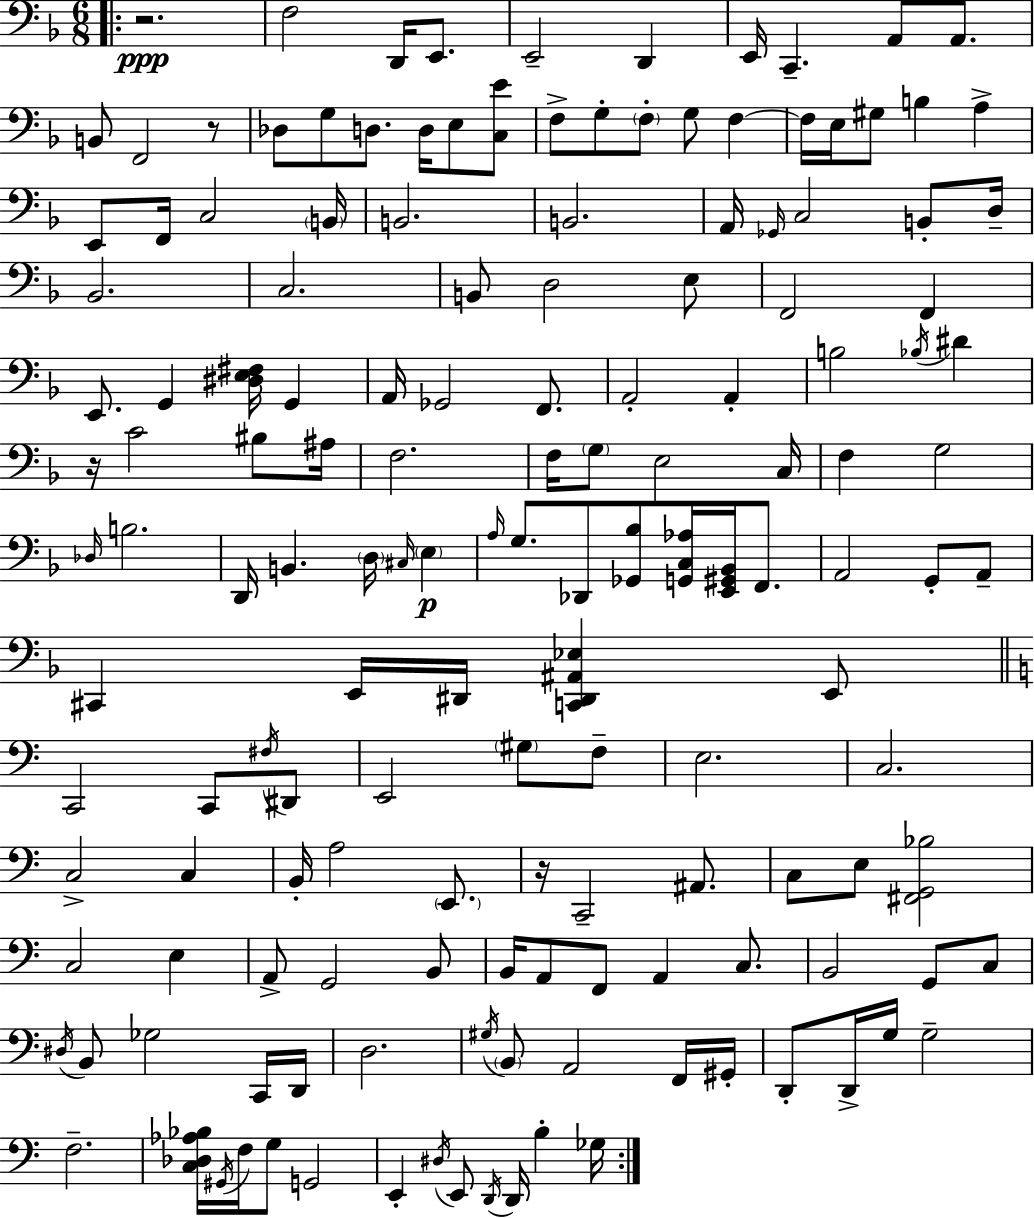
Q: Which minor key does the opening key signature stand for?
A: D minor